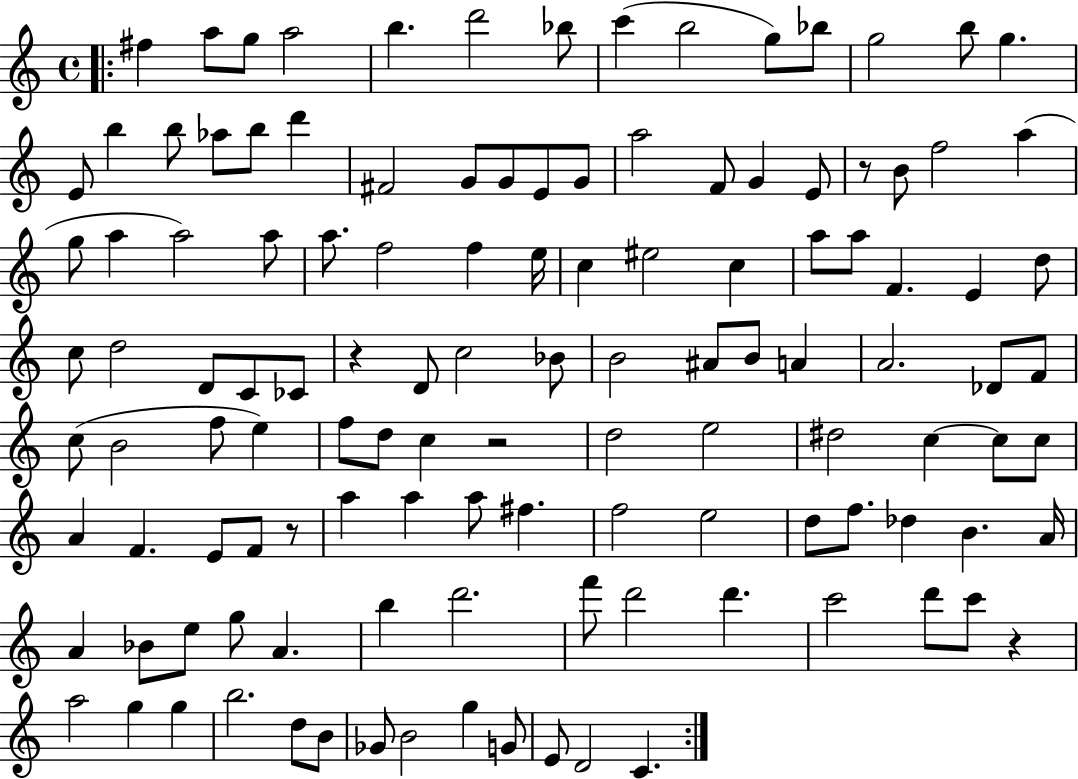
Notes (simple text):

F#5/q A5/e G5/e A5/h B5/q. D6/h Bb5/e C6/q B5/h G5/e Bb5/e G5/h B5/e G5/q. E4/e B5/q B5/e Ab5/e B5/e D6/q F#4/h G4/e G4/e E4/e G4/e A5/h F4/e G4/q E4/e R/e B4/e F5/h A5/q G5/e A5/q A5/h A5/e A5/e. F5/h F5/q E5/s C5/q E#5/h C5/q A5/e A5/e F4/q. E4/q D5/e C5/e D5/h D4/e C4/e Cb4/e R/q D4/e C5/h Bb4/e B4/h A#4/e B4/e A4/q A4/h. Db4/e F4/e C5/e B4/h F5/e E5/q F5/e D5/e C5/q R/h D5/h E5/h D#5/h C5/q C5/e C5/e A4/q F4/q. E4/e F4/e R/e A5/q A5/q A5/e F#5/q. F5/h E5/h D5/e F5/e. Db5/q B4/q. A4/s A4/q Bb4/e E5/e G5/e A4/q. B5/q D6/h. F6/e D6/h D6/q. C6/h D6/e C6/e R/q A5/h G5/q G5/q B5/h. D5/e B4/e Gb4/e B4/h G5/q G4/e E4/e D4/h C4/q.